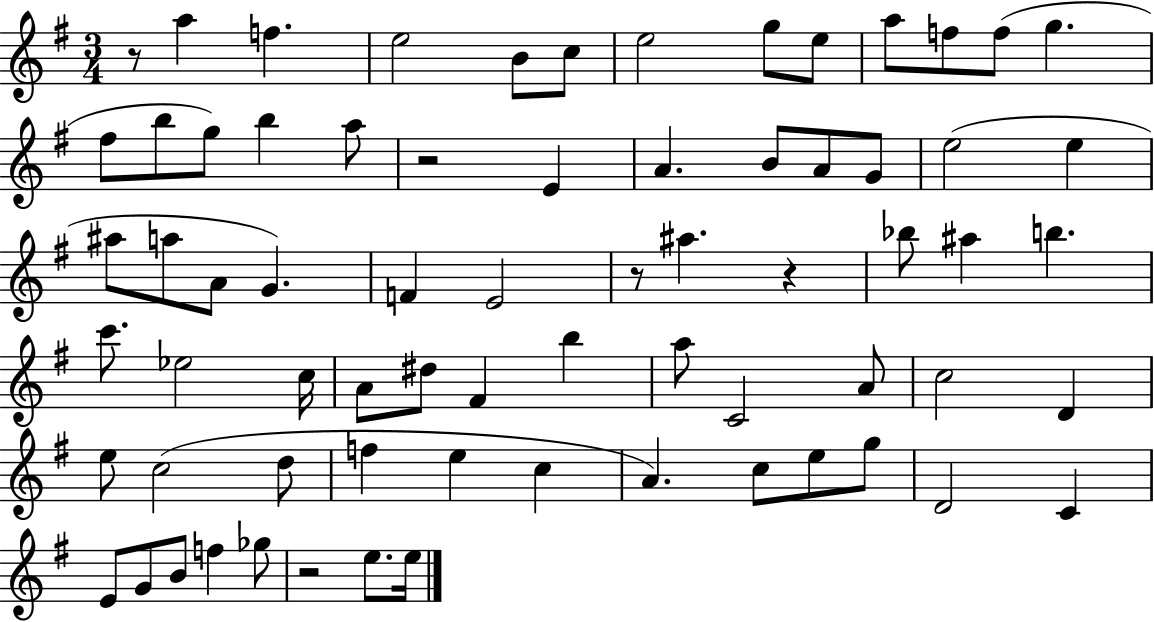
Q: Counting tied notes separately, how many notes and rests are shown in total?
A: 70